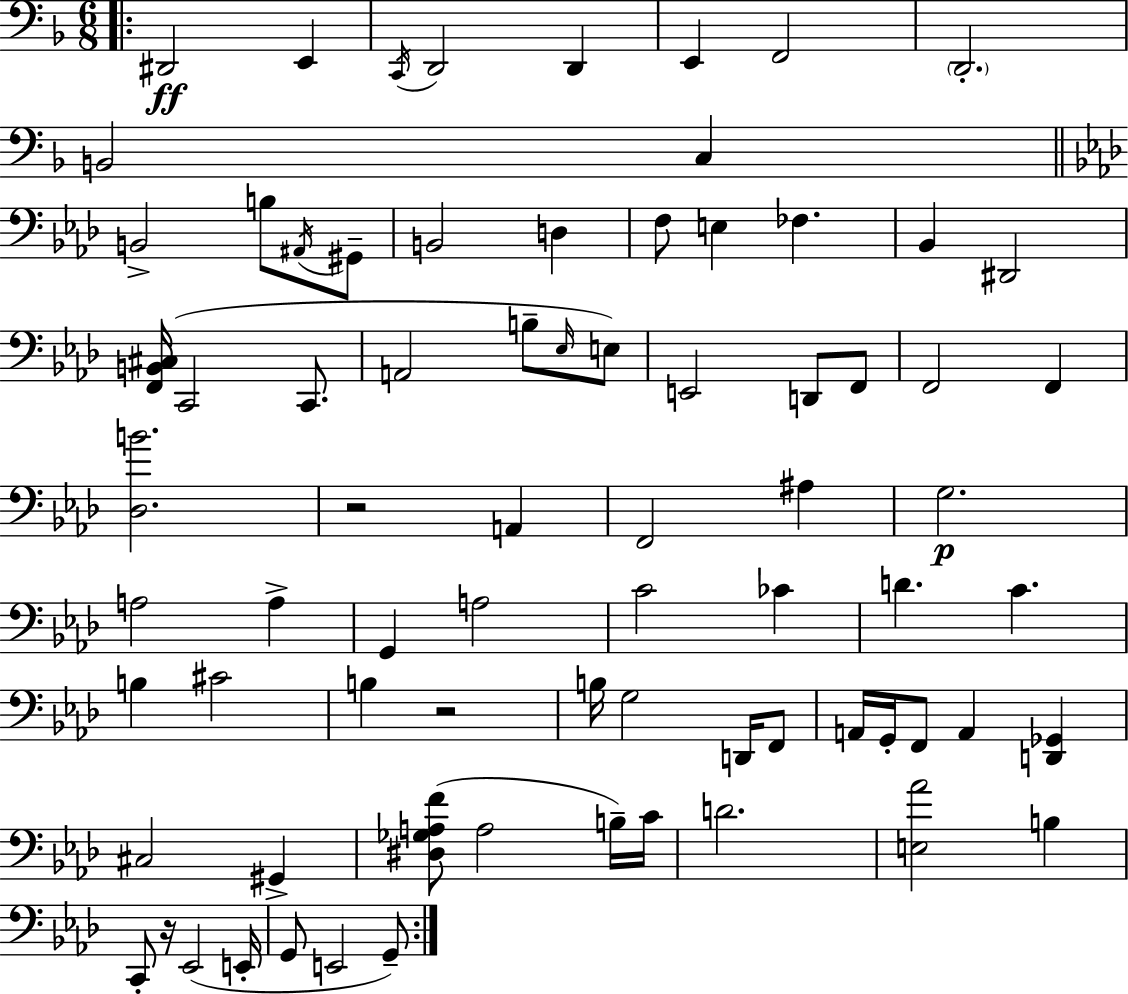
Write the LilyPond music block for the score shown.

{
  \clef bass
  \numericTimeSignature
  \time 6/8
  \key f \major
  \repeat volta 2 { \bar ".|:" dis,2\ff e,4 | \acciaccatura { c,16 } d,2 d,4 | e,4 f,2 | \parenthesize d,2.-. | \break b,2 c4 | \bar "||" \break \key f \minor b,2-> b8 \acciaccatura { ais,16 } gis,8-- | b,2 d4 | f8 e4 fes4. | bes,4 dis,2 | \break <f, b, cis>16( c,2 c,8. | a,2 b8-- \grace { ees16 }) e8 | e,2 d,8 f,8 | f,2 f,4 | \break <des b'>2. | r2 a,4 | f,2 ais4 | g2.\p | \break a2 a4-> | g,4 a2 | c'2 ces'4 | d'4. c'4. | \break b4 cis'2 | b4 r2 | b16 g2 d,16 f,8 | a,16 g,16-. f,8 a,4 <d, ges,>4 | \break cis2 gis,4-> | <dis ges a f'>8( a2 b16--) c'16 | d'2. | <e aes'>2 b4 | \break c,8-. r16 ees,2( e,16-. | g,8 e,2 g,8--) | }
}